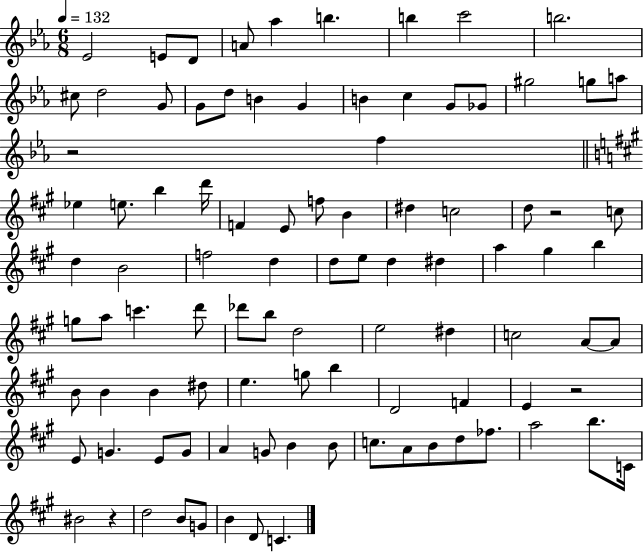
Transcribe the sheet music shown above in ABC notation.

X:1
T:
M:6/8
L:1/8
Q:1/4=132
K:Eb
E4 =E D | =A _a2 =b3 | =b2 c'4 | =b6 |
^c d4 G | G d =B2 G2 | =B2 c2 G _G | ^g4 =g =a |
z4 f2 ||
K:A
_e2 =e3/2 b2 d'/2 | =F2 E =f B2 | ^d2 =c4 | d z4 =c |
d2 B4 | =f4 d2 | d e d2 ^d2 | a2 g2 b2 |
=g a =c'3 d' | _d' b =d4 | e4 ^d2 | =c4 A- A |
B B2 B2 ^d | e3 =g b2 | D4 =F2 | E2 z4 |
E =G3 E =G | A2 =G B2 B | =c3/2 A B d _f3/2 | a4 b3/2 =C/2 |
^B4 z2 | d4 B =G | B2 D =C3 |]